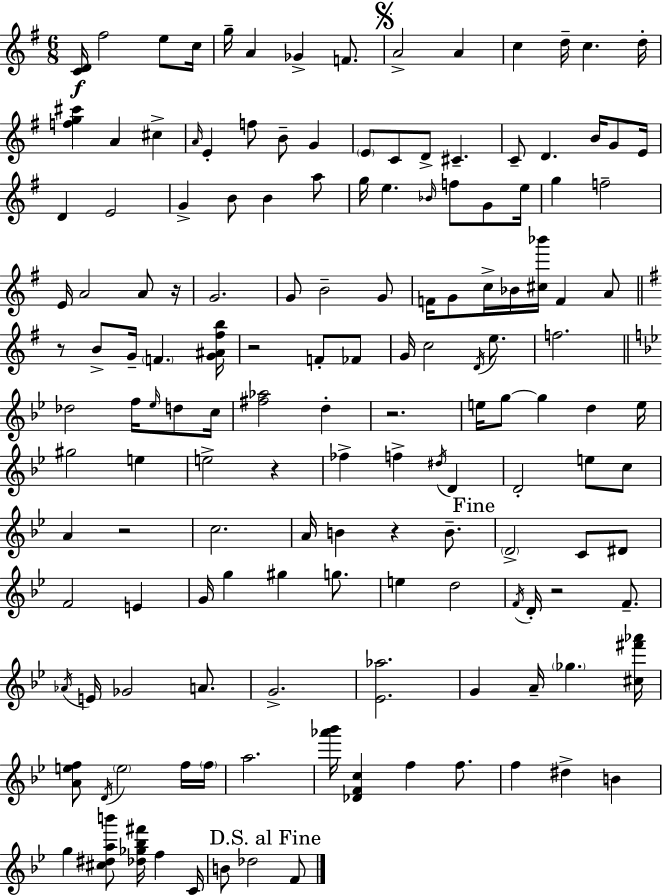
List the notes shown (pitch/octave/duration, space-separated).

[C4,D4]/s F#5/h E5/e C5/s G5/s A4/q Gb4/q F4/e. A4/h A4/q C5/q D5/s C5/q. D5/s [F5,G5,C#6]/q A4/q C#5/q {A4/s} E4/q F5/e B4/e G4/q E4/e C4/e D4/e C#4/q. C4/e D4/q. B4/s G4/e E4/s D4/q E4/h G4/q B4/e B4/q A5/e G5/s E5/q. {Bb4/s} F5/e G4/e E5/s G5/q F5/h E4/s A4/h A4/e R/s G4/h. G4/e B4/h G4/e F4/s G4/e C5/s Bb4/s [C#5,Bb6]/s F4/q A4/e R/e B4/e G4/s F4/q. [G4,A#4,F#5,B5]/s R/h F4/e Fb4/e G4/s C5/h {D4/s} E5/e. F5/h. Db5/h F5/s {Eb5/s} D5/e C5/s [F#5,Ab5]/h D5/q R/h. E5/s G5/e G5/q D5/q E5/s G#5/h E5/q E5/h R/q Fb5/q F5/q {D#5/s} D4/q D4/h E5/e C5/e A4/q R/h C5/h. A4/s B4/q R/q B4/e. D4/h C4/e D#4/e F4/h E4/q G4/s G5/q G#5/q G5/e. E5/q D5/h {F4/s} D4/s R/h F4/e. {Ab4/s} E4/s Gb4/h A4/e. G4/h. [Eb4,Ab5]/h. G4/q A4/s Gb5/q. [C#5,F#6,Ab6]/s [A4,E5,F5]/e {D4/s} E5/h F5/s F5/s A5/h. [Ab6,Bb6]/s [Db4,F4,C5]/q F5/q F5/e. F5/q D#5/q B4/q G5/q [C#5,D#5,A5,B6]/e [Db5,Gb5,Bb5,F#6]/s F5/q C4/s B4/e Db5/h F4/e